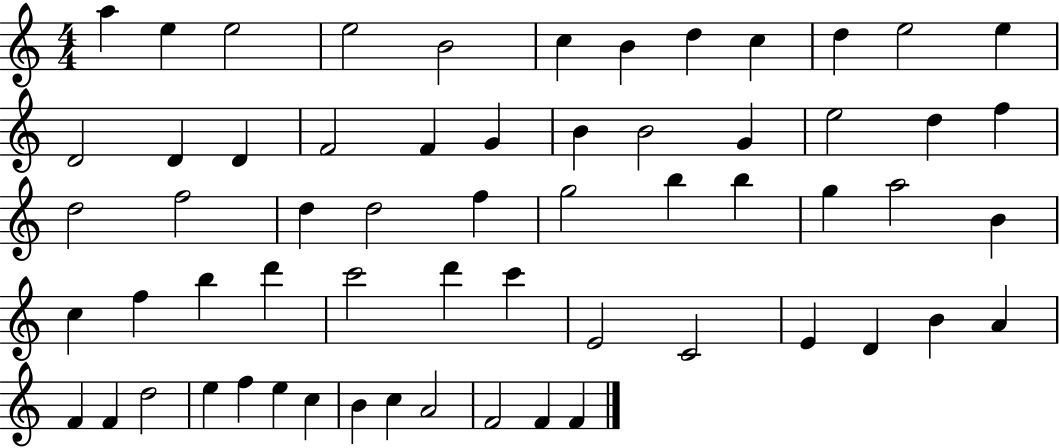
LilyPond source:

{
  \clef treble
  \numericTimeSignature
  \time 4/4
  \key c \major
  a''4 e''4 e''2 | e''2 b'2 | c''4 b'4 d''4 c''4 | d''4 e''2 e''4 | \break d'2 d'4 d'4 | f'2 f'4 g'4 | b'4 b'2 g'4 | e''2 d''4 f''4 | \break d''2 f''2 | d''4 d''2 f''4 | g''2 b''4 b''4 | g''4 a''2 b'4 | \break c''4 f''4 b''4 d'''4 | c'''2 d'''4 c'''4 | e'2 c'2 | e'4 d'4 b'4 a'4 | \break f'4 f'4 d''2 | e''4 f''4 e''4 c''4 | b'4 c''4 a'2 | f'2 f'4 f'4 | \break \bar "|."
}